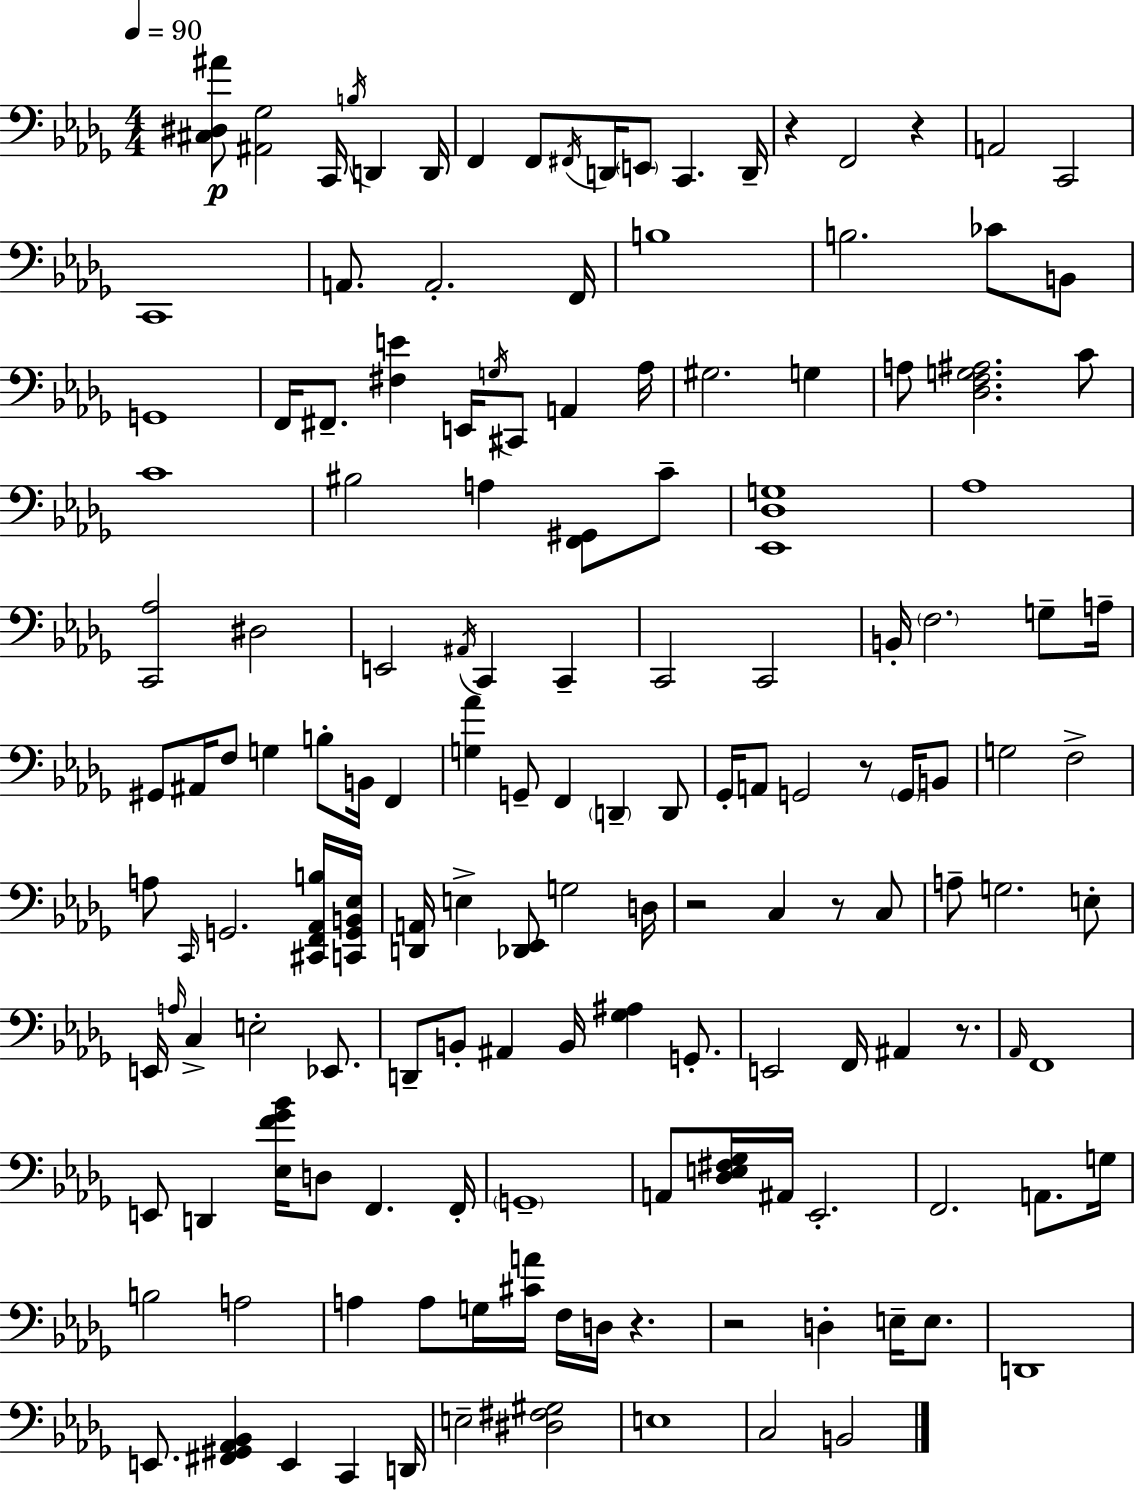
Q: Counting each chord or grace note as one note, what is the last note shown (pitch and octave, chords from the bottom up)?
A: B2